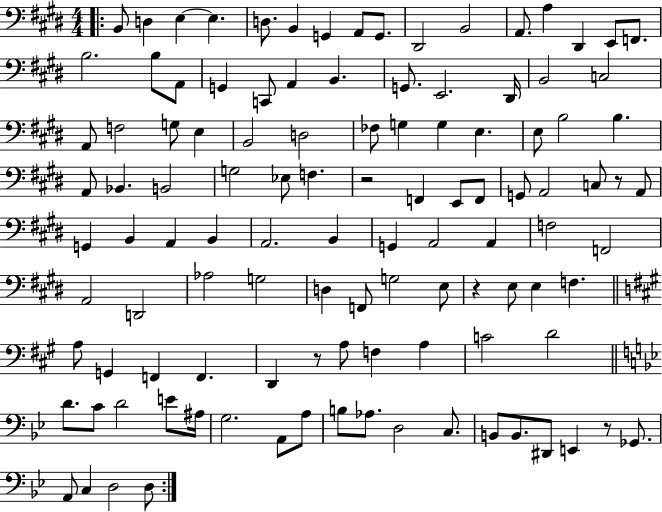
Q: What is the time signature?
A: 4/4